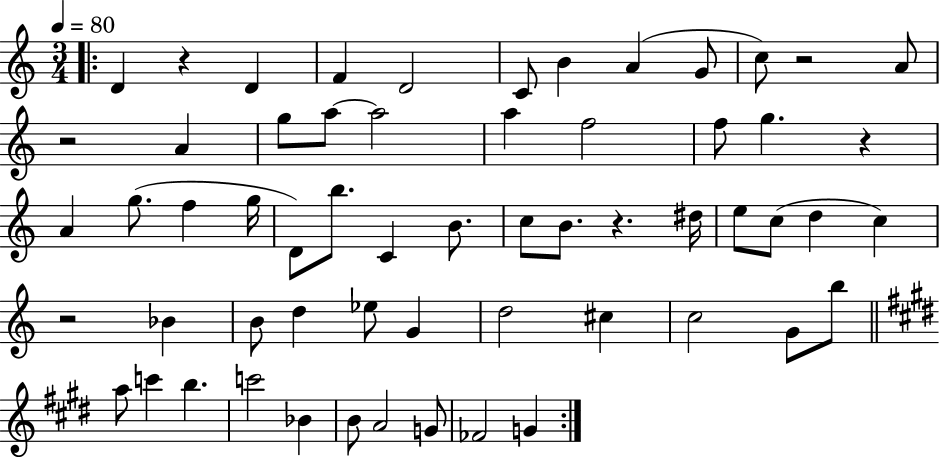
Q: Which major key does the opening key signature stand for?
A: C major